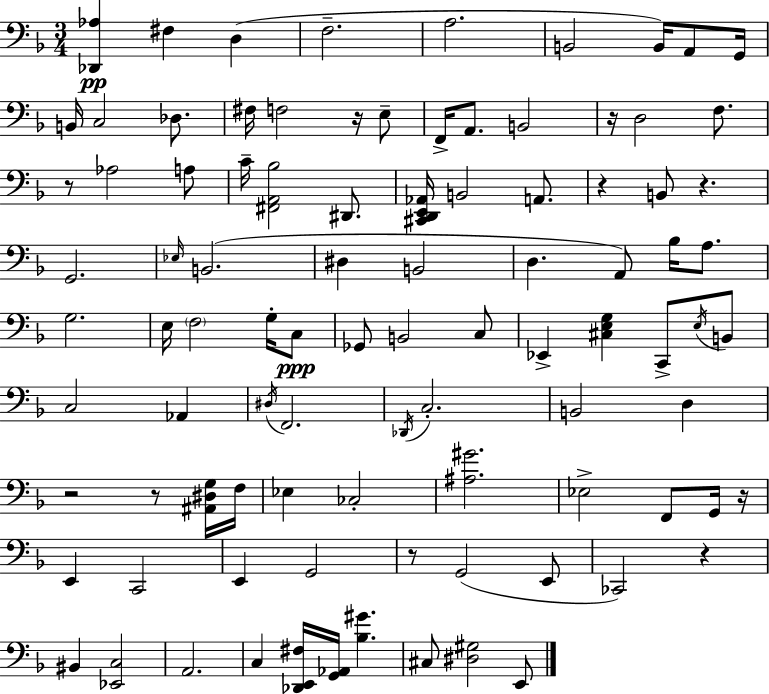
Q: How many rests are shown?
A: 10